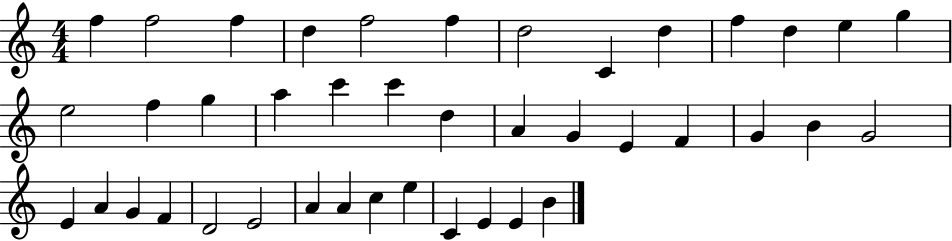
{
  \clef treble
  \numericTimeSignature
  \time 4/4
  \key c \major
  f''4 f''2 f''4 | d''4 f''2 f''4 | d''2 c'4 d''4 | f''4 d''4 e''4 g''4 | \break e''2 f''4 g''4 | a''4 c'''4 c'''4 d''4 | a'4 g'4 e'4 f'4 | g'4 b'4 g'2 | \break e'4 a'4 g'4 f'4 | d'2 e'2 | a'4 a'4 c''4 e''4 | c'4 e'4 e'4 b'4 | \break \bar "|."
}